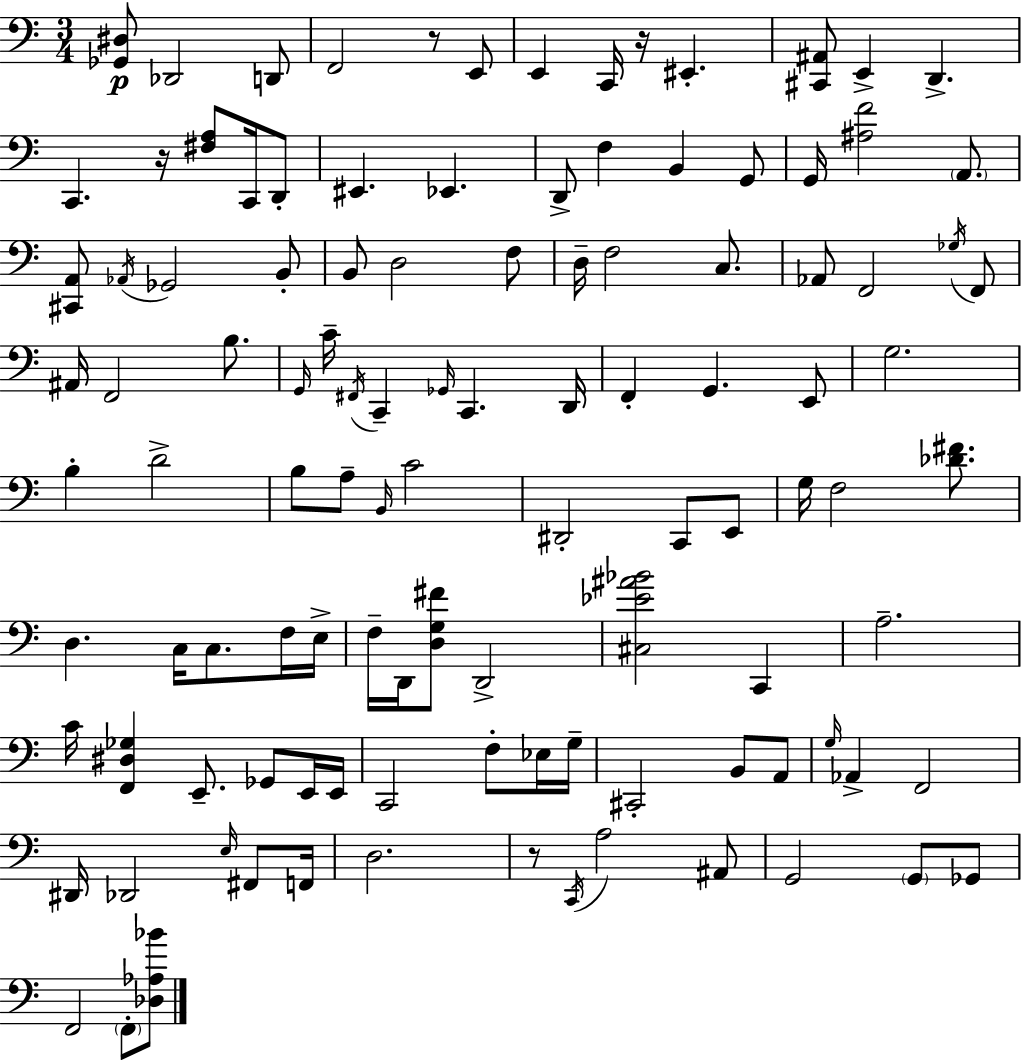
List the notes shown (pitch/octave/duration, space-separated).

[Gb2,D#3]/e Db2/h D2/e F2/h R/e E2/e E2/q C2/s R/s E#2/q. [C#2,A#2]/e E2/q D2/q. C2/q. R/s [F#3,A3]/e C2/s D2/e E#2/q. Eb2/q. D2/e F3/q B2/q G2/e G2/s [A#3,F4]/h A2/e. [C#2,A2]/e {Ab2/s} Gb2/h B2/e B2/e D3/h F3/e D3/s F3/h C3/e. Ab2/e F2/h {Gb3/s} F2/e A#2/s F2/h B3/e. {G2/s} C4/s {F#2/s} C2/q {Gb2/s} C2/q. D2/s F2/q G2/q. E2/e G3/h. B3/q D4/h B3/e A3/e {B2/s} C4/h D#2/h C2/e E2/e G3/s F3/h [Db4,F#4]/e. D3/q. C3/s C3/e. F3/s E3/s F3/s D2/s [D3,G3,F#4]/e D2/h [C#3,Eb4,A#4,Bb4]/h C2/q A3/h. C4/s [F2,D#3,Gb3]/q E2/e. Gb2/e E2/s E2/s C2/h F3/e Eb3/s G3/s C#2/h B2/e A2/e {G3/s} Ab2/q F2/h D#2/s Db2/h {E3/s} F#2/e F2/s D3/h. R/e {C2/s} A3/h A#2/e G2/h G2/e Gb2/e F2/h F2/e [Db3,Ab3,Bb4]/e